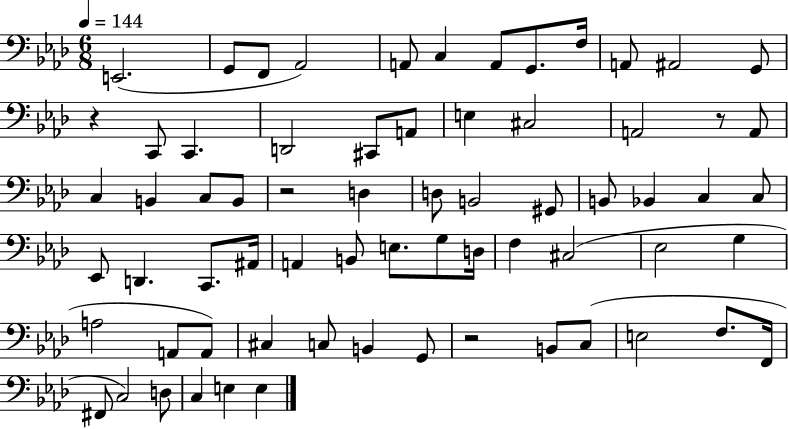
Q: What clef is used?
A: bass